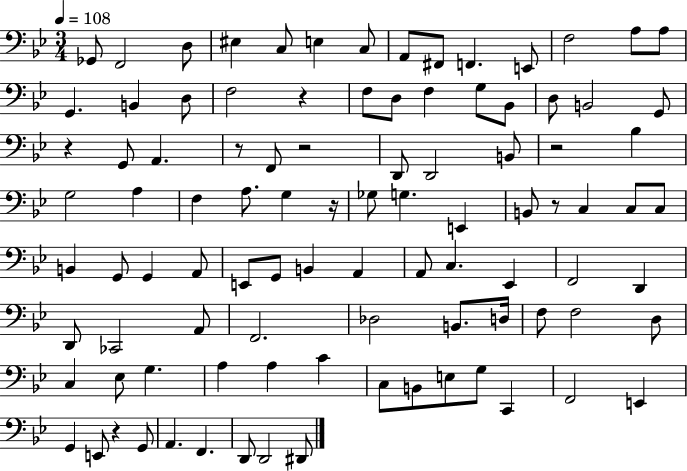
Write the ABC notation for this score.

X:1
T:
M:3/4
L:1/8
Q:1/4=108
K:Bb clef=bass
_G,, F,,4 D, | ^E,2 C, =E,2 C, | A,, ^F,, =F,,3 =E,, | F,4 A, A, |
G,,3 =B,,2 D, | F,4 z2 | F, D, F,2 G, B,, | D, =B,,4 G,, |
z2 G,, A,,3 | z F,, z4 | D,, D,,4 =B,, | z4 B,2 |
G,4 A,2 | F,2 A,3/2 G,2 z/2 | _G, =G,3 =E,,2 | =B,, z C,2 C, C, |
=B,,2 G,, G,,2 A,, | =E,, G,, =B,,2 A,,2 | A,, C,3 E,,2 | F,,4 D,,2 |
D,, _C,,4 A,, | F,,6 | _D,4 =B,,3/2 =D,/2 | F, F,4 D, |
C,2 E, G,3 | A,2 A,2 C2 | C, =B,, =E, G, C,,2 | F,,4 =E,,2 |
G,,2 =E,, z2 G,, | A,,3 F,,3 | D,, D,,4 ^D,, |]